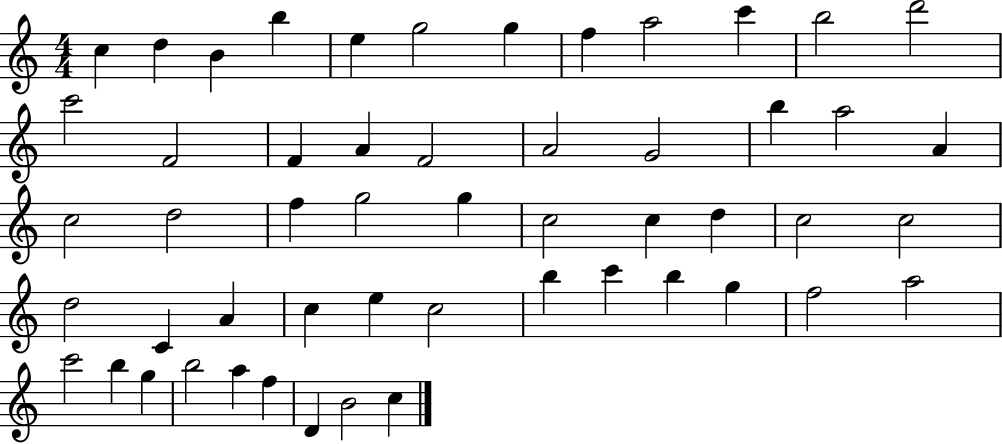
X:1
T:
M:4/4
L:1/8
K:C
c2 d2 B2 b2 | e2 g4 g2 | f2 a4 c'2 | b4 d'4 |
c'4 F4 | F2 A2 F4 | A4 G4 | b2 a4 A2 |
c4 d4 | f2 g4 g2 | c4 c2 d2 | c4 c4 |
d4 C2 A2 | c2 e2 c4 | b2 c'2 b2 g2 | f4 a4 |
c'4 b2 g2 | b4 a2 f2 | D2 B4 c2 |]